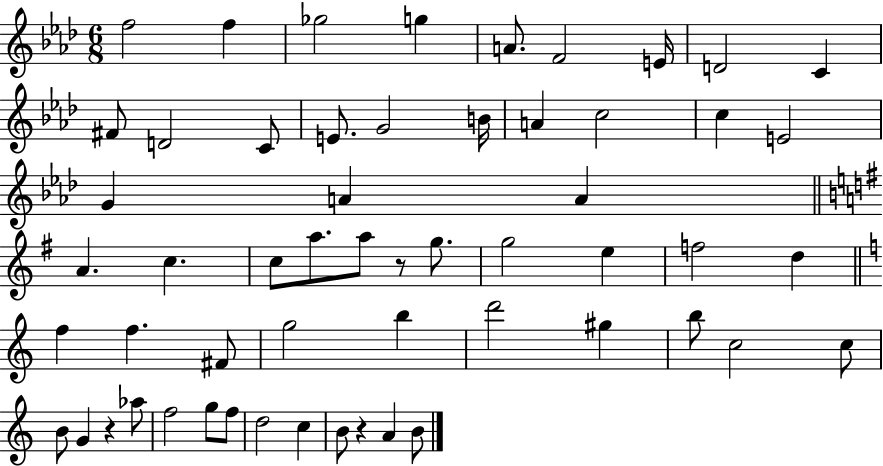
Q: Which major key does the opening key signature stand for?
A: Ab major